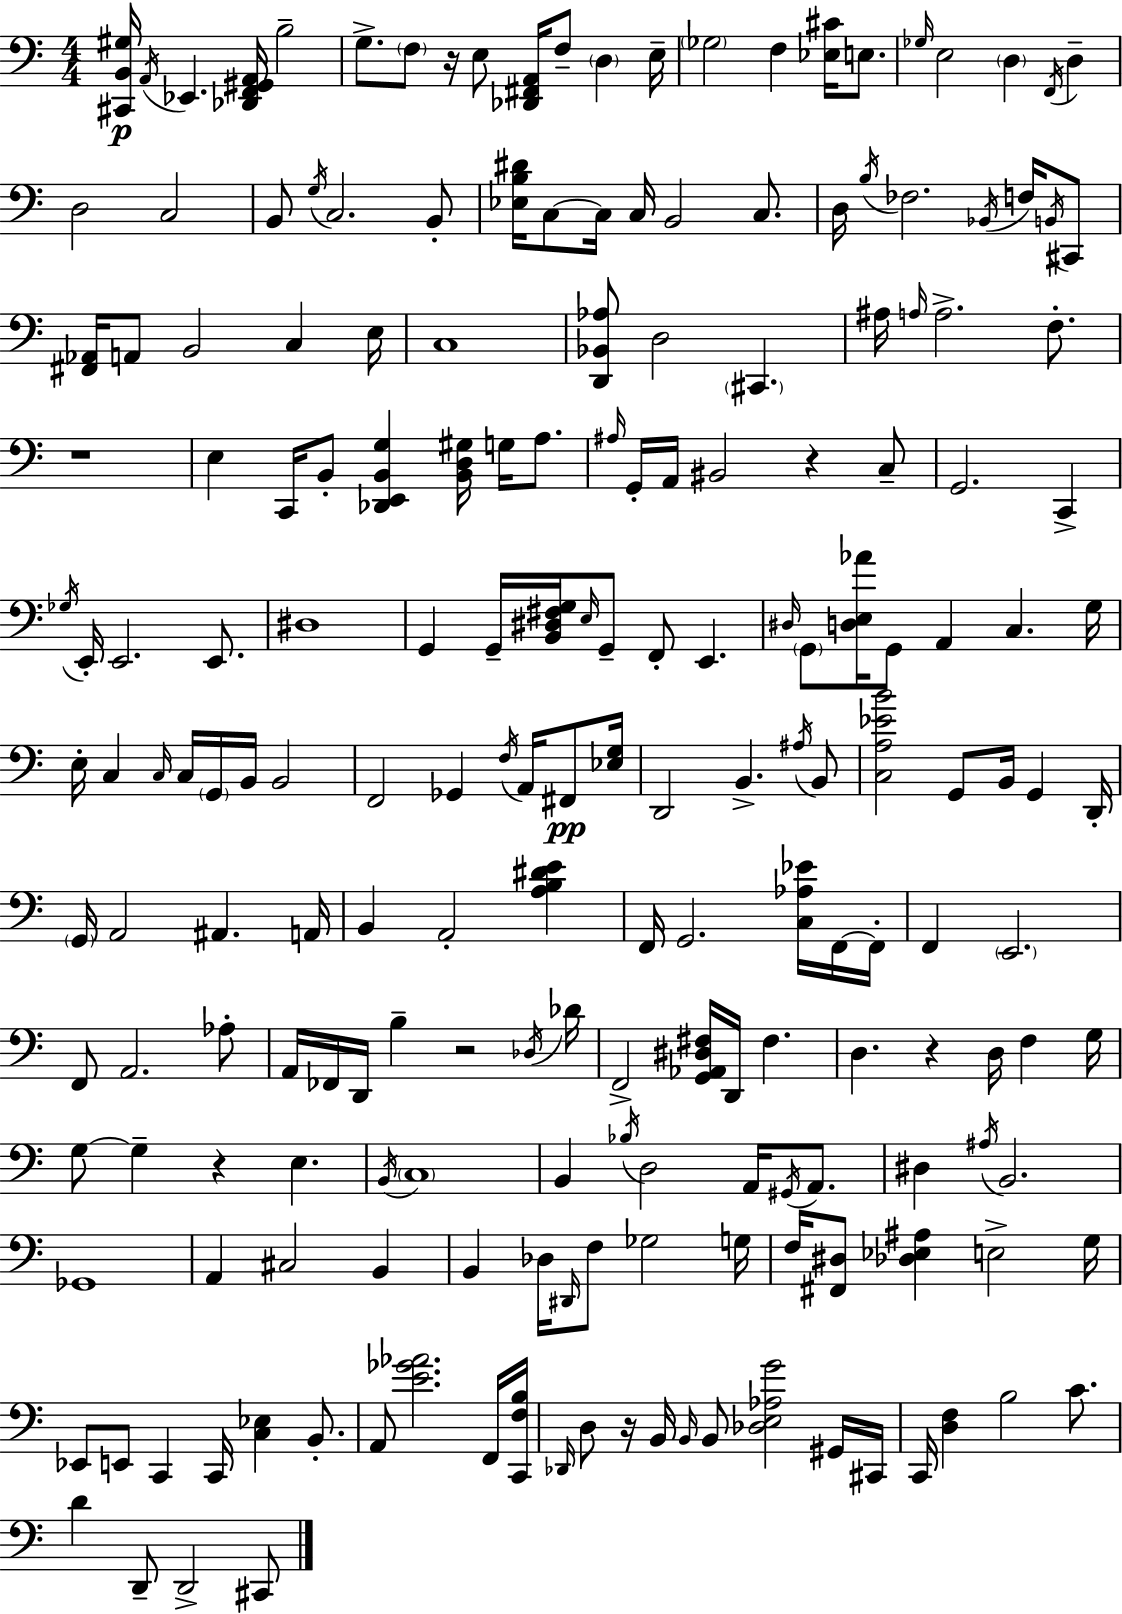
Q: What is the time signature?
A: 4/4